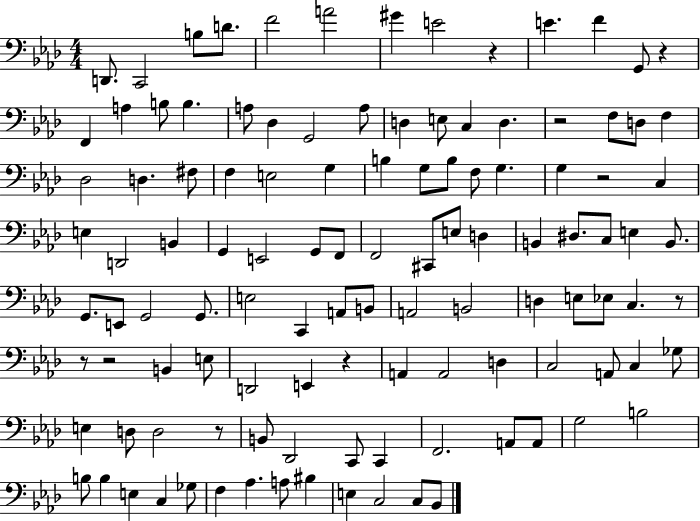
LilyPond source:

{
  \clef bass
  \numericTimeSignature
  \time 4/4
  \key aes \major
  d,8. c,2 b8 d'8. | f'2 a'2 | gis'4 e'2 r4 | e'4. f'4 g,8 r4 | \break f,4 a4 b8 b4. | a8 des4 g,2 a8 | d4 e8 c4 d4. | r2 f8 d8 f4 | \break des2 d4. fis8 | f4 e2 g4 | b4 g8 b8 f8 g4. | g4 r2 c4 | \break e4 d,2 b,4 | g,4 e,2 g,8 f,8 | f,2 cis,8 e8 d4 | b,4 dis8. c8 e4 b,8. | \break g,8. e,8 g,2 g,8. | e2 c,4 a,8 b,8 | a,2 b,2 | d4 e8 ees8 c4. r8 | \break r8 r2 b,4 e8 | d,2 e,4 r4 | a,4 a,2 d4 | c2 a,8 c4 ges8 | \break e4 d8 d2 r8 | b,8 des,2 c,8 c,4 | f,2. a,8 a,8 | g2 b2 | \break b8 b4 e4 c4 ges8 | f4 aes4. a8 bis4 | e4 c2 c8 bes,8 | \bar "|."
}